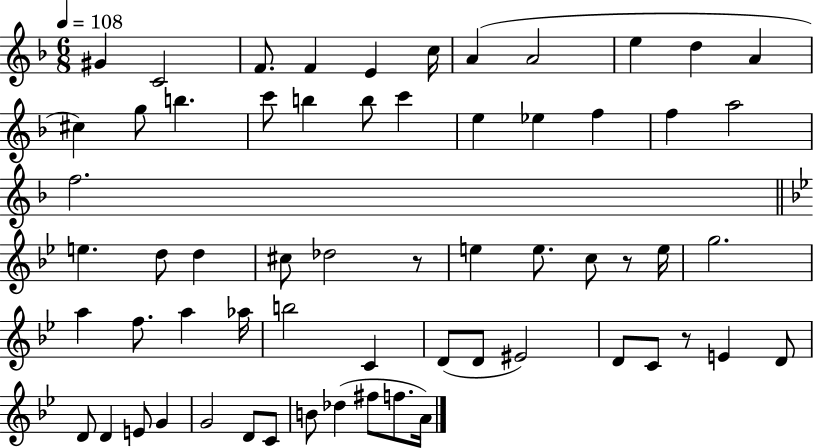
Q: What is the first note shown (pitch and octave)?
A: G#4